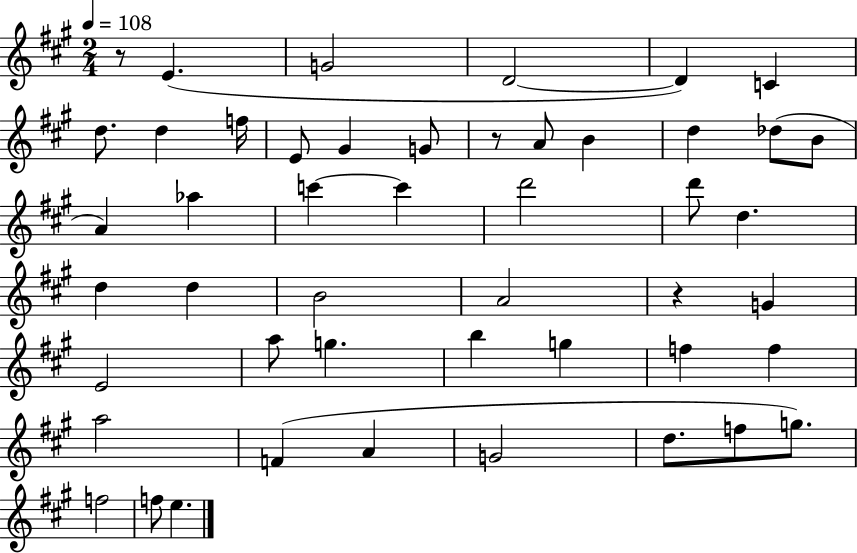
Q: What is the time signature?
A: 2/4